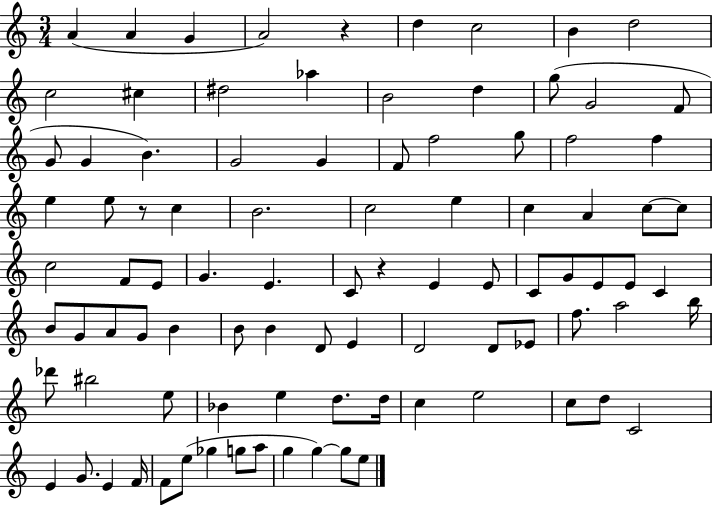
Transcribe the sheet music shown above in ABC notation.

X:1
T:
M:3/4
L:1/8
K:C
(A2 A2 G2 | A4) z2 | d2 c4 | B2 d4 |
c4 ^c2 | ^d4 _a2 | B4 d2 | (g G4 F |
G G2 B3) | G4 G2 | F f4 g | f4 f2 |
e2 e z c2 | B6 | c4 e2 | c2 A2 c- c |
c4 F E | G3 E3 | C z2 E2 E | C G E E C2 |
B G A G B2 | B B2 D E2 | D4 D _E | f3/2 a4 b/2 |
_d' ^b4 e | _B2 e2 d3/2 d/2 | c2 e4 | c d C4 |
E2 G3/2 E2 F/2 | F (e _g2 =g a | g2 g2-) g e |]